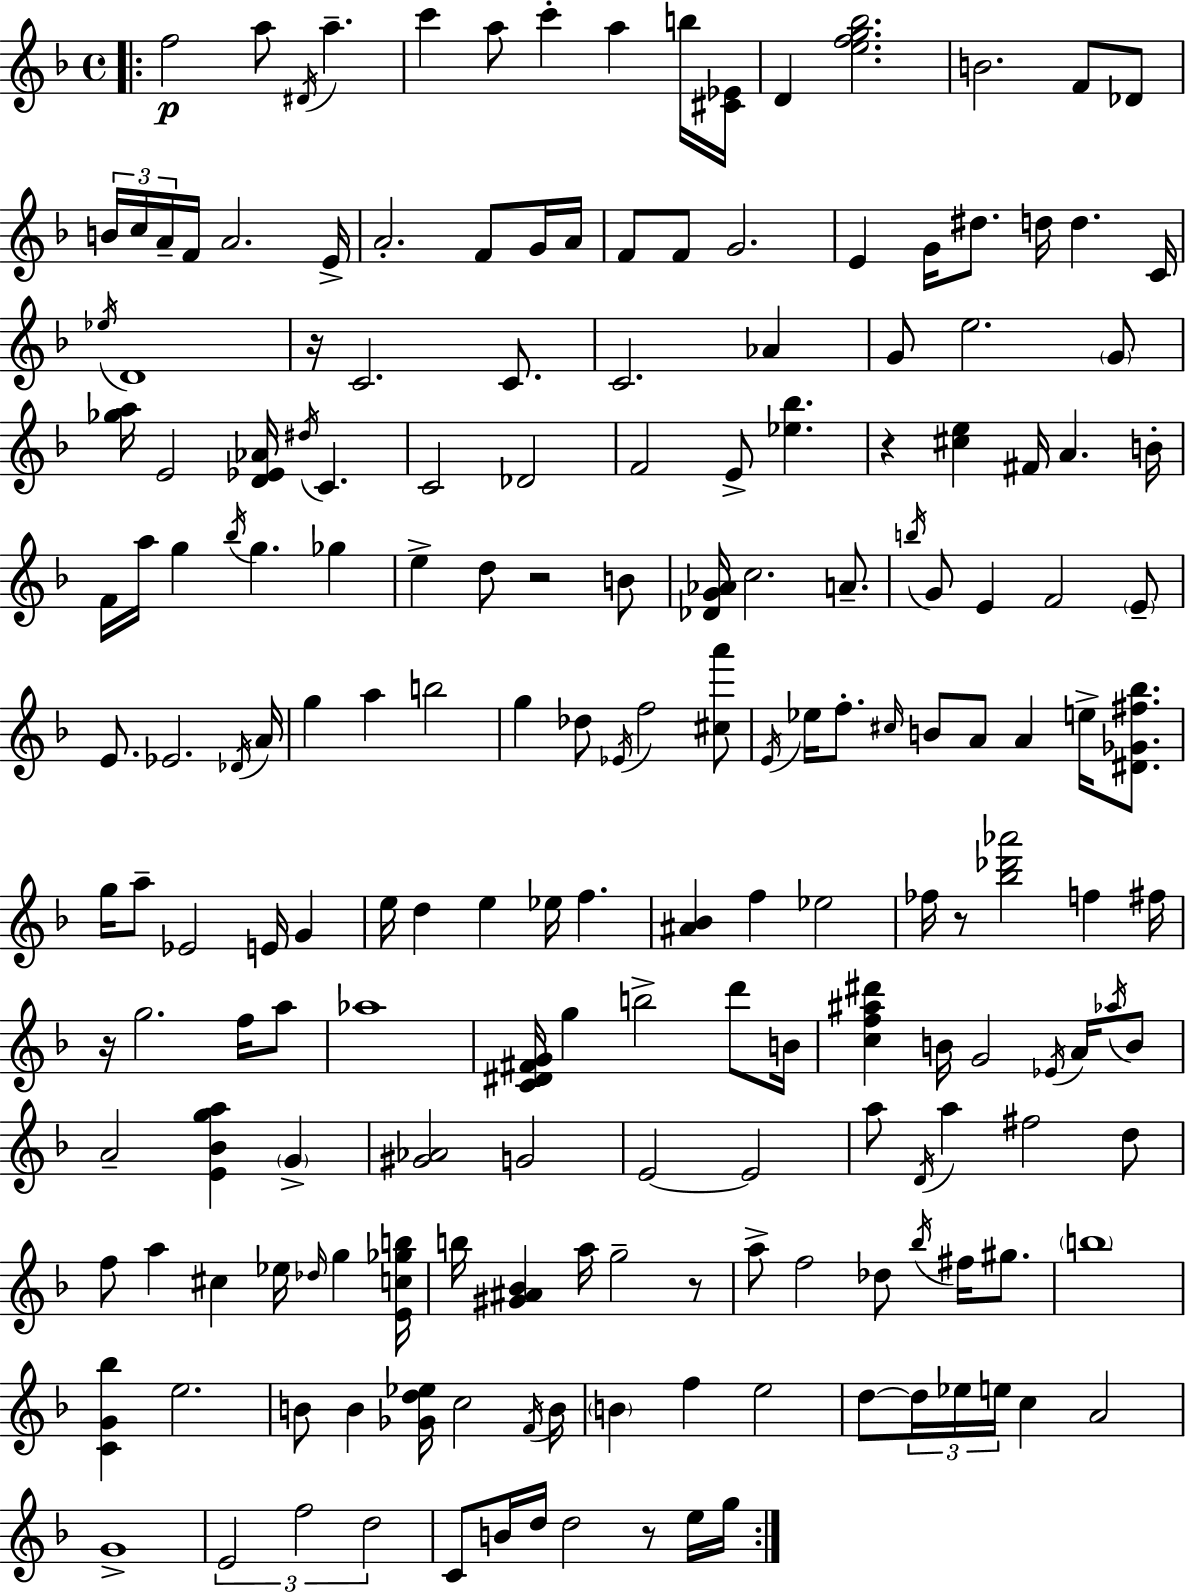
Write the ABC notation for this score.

X:1
T:
M:C
L:1/8
K:Dm
|: !p!f4 a {/^D/2} !tenuto!a3 | c'2 a .c'2 a2 =b/2 [^C_E]/2 | D2 [efgb]6 | =B6 F _D |
(3=B/2 c/2 !tenuto!A/2 F/2 A6 !accent!E/2 | .A6 F G/2 A/2 | F F G6 | E2 G/2 ^d3/2 =d/2 =d3 C/2 |
{/_e/2} D8 | z/2 C6 C3/2 | C6 _A2 | G e6 G |
[_ga]/2 E4 [D_E_A]/2 {/^d/2} C3 | C4 _D4 | F4 !accent!E [_eb]3 | z2 [^ce]2 ^F/2 A3 .=B/2 |
F/2 a/2 g2 {/b/2} g3 _g2 | !accent!e2 d z4 =B | [_DG_A]/2 c6 !tenuto!=A3/2 | {/=b/2} G E2 F4 !tenuto!E |
E3/2 _E6 {/_D/2} A/2 | g2 a2 =b4 | g2 _d {/_E/2} f4 [^ca'] | {/E/2} _e/2 .f3/2 {^c/2} =B A A2 !accent!=e/2 [^D_G^f_b]3/2 |
g/2 !tenuto!a _E4 =E/2 G2 | e/2 d2 e2 _e/2 f3 | [^AB]2 f2 _e4 | _f/2 z [b_d'_a']4 =f2 ^f/2 |
z/2 g6 f/2 a | _a8 | [C^D^FG]/2 g2 !accent!=b4 =d' =B/2 | [cf^a^d']2 =B/2 G4 {/_E/2} =A/2 {/_a/2} =B |
!tenuto!A4 [EBga]2 !accent!G2 | [^G_A]4 =G4 | E4- E4 | a {/D/2} a2 ^f4 d |
f a2 ^c2 _e/2 {_d/2} g2 [=E=c_g=b]/2 | =b/2 [^G^A_B]2 =a/2 !tenuto!=g4 z | !accent!a f4 _d {/b/2} ^f/2 ^g3/2 | =b8 |
[CGb]2 e6 | =B =B2 [_Gd_e]/2 c4 {/F/2} =B/2 | =B2 f2 e4 | d- (3d/2 _e/2 =e/2 c2 A4 |
!accent!G8 | (3E4 f4 d4 | C =B/2 d/2 d4 z e/2 g/2 :|